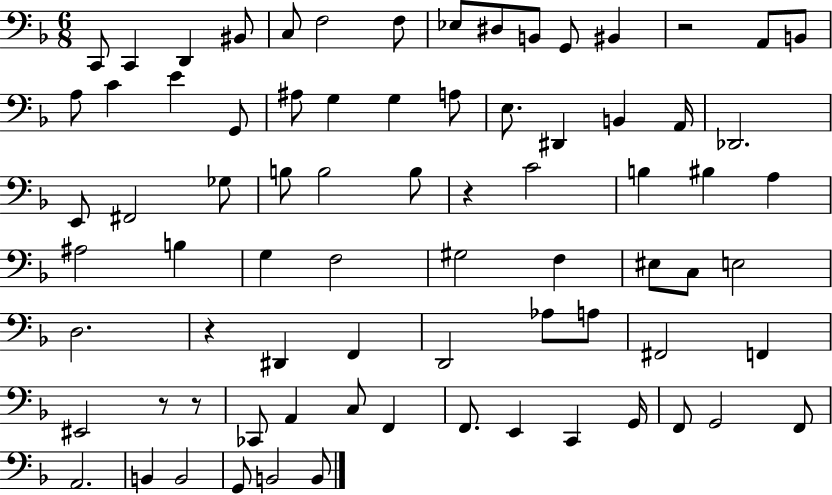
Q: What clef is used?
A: bass